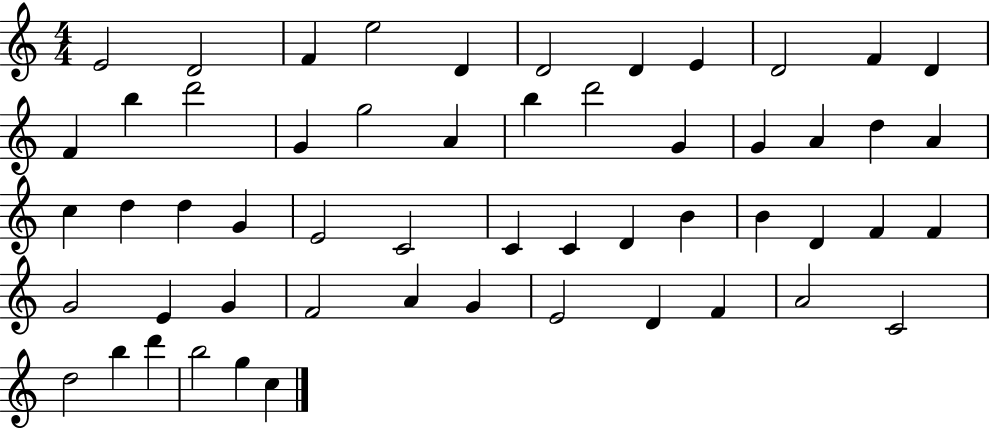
X:1
T:
M:4/4
L:1/8
K:C
E4 D4 | F2 e4 D2 | D4 D2 E2 | D4 F2 D2 |
F2 b2 d'4 | G2 g4 A2 | b2 d'4 G2 | G2 A2 d2 A2 |
c2 d2 d2 G2 | E4 C4 | C2 C2 D2 B2 | B2 D2 F2 F2 |
G4 E2 G2 | F4 A2 G2 | E4 D2 F2 | A4 C4 |
d4 b2 d'2 | b4 g2 c2 |]